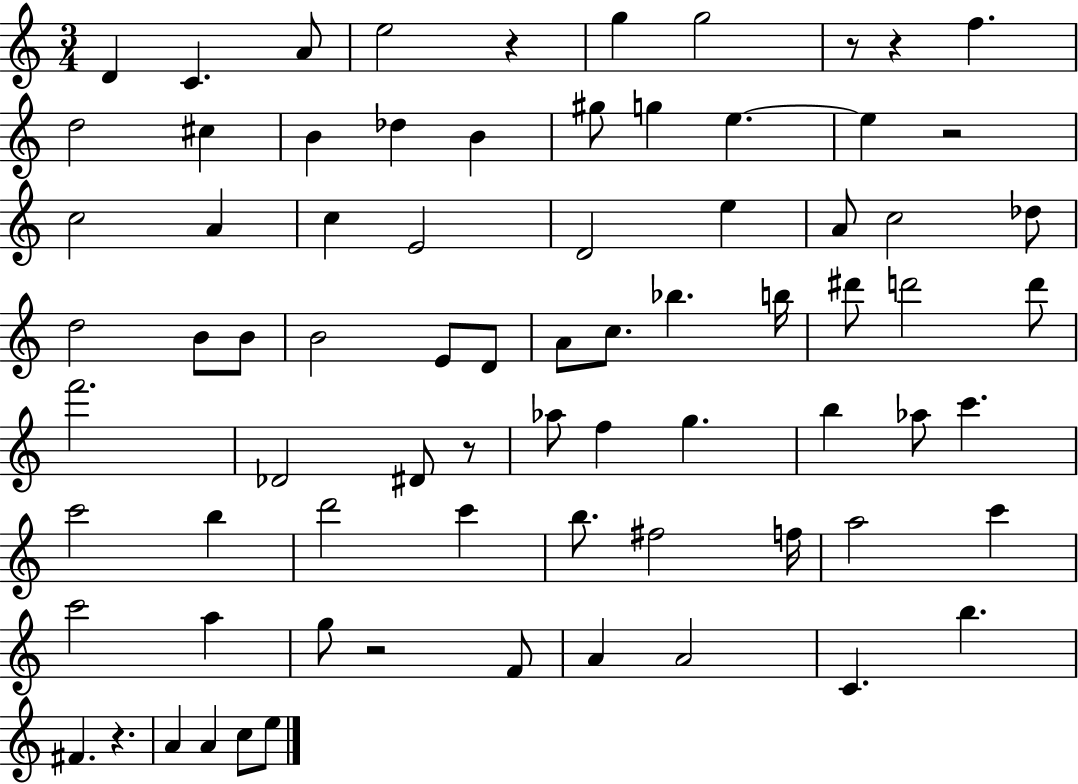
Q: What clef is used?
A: treble